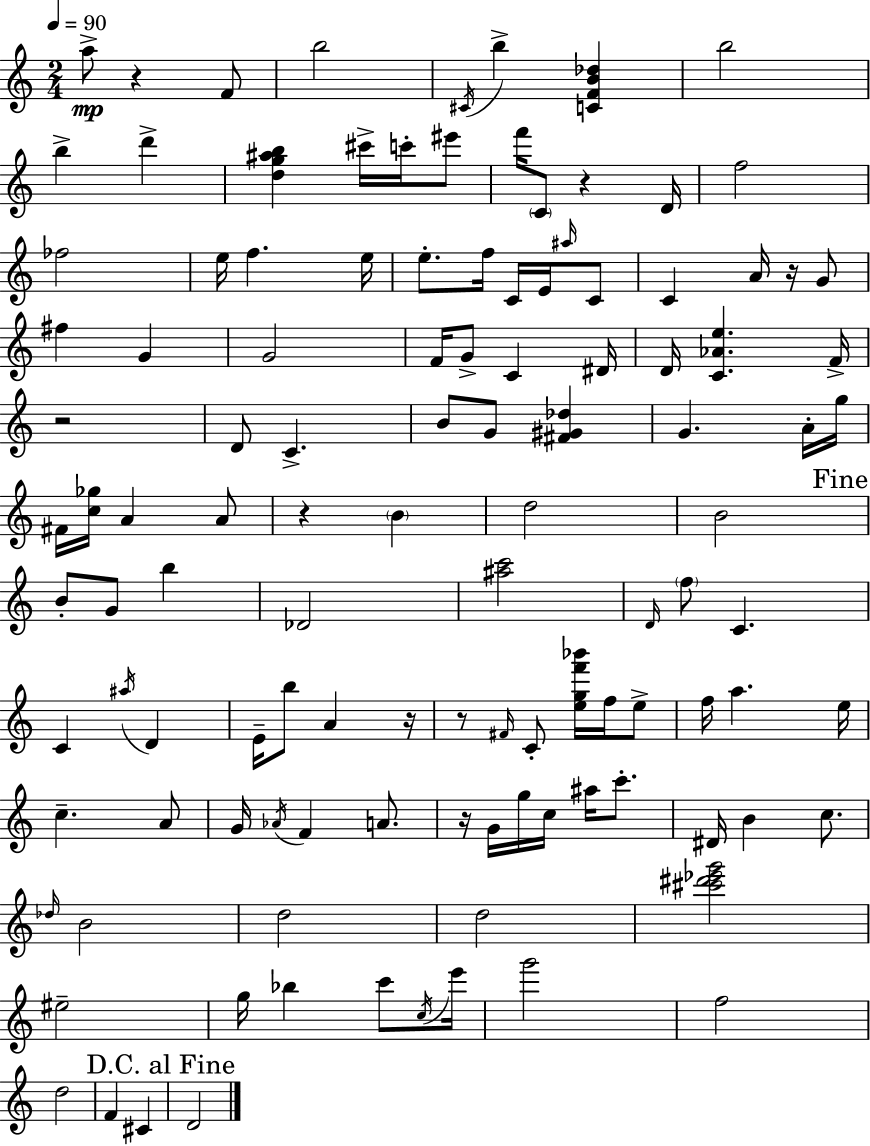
X:1
T:
M:2/4
L:1/8
Q:1/4=90
K:Am
!mp!!accent!a z2 F | b4 | {/^C/2} !accent!b2 [=CFB_d]2 | b4 |
!accent!b2 !accent!d'2 | [dg^ab]2 !accent!^c'/2 .=c'/2 ^e' | f'/2 C z2 D/2 | f4 |
_f4 | e/2 f3 e/2 | .e3/2 f/2 C/2 E/2 {^a/2} C | C2 A/2 z/2 G |
^f2 G2 | G4 | F/2 !accent!G C2 ^D/2 | D/2 [C_Ae]3 !accent!F/2 |
z4 | D !accent!C3 | B G [^F^G_d]2 | G3 .A/2 g/2 |
^F/2 [c_g]/2 A2 A | z2 B2 | d4 | B4 "^Fine"|
.B G b2 | _D4 | [^ac']4 | {D/2} f C3 |
C2 {/^a/2} D2 | !tenuto!E/2 b A2 z/2 | z {^F/2} .C [eg=f'_b']/2 =f/2 !accent!e | f/2 a3 e/2 |
!tenuto!c3 A | G/2 {/_A/2} F2 =A3/2 | z/2 G/2 g/2 c/2 ^a/2 .c'3/2 | ^D/2 B2 c3/2 |
{_d/2} B4 | d4 | d4 | [^c'^d'_e'g']4 |
!tenuto!^e4 | g/2 _b2 c' {/c/2} e'/2 | g'4 | f4 |
d4 | F2 ^C2 | D4 "^D.C. al Fine"|]